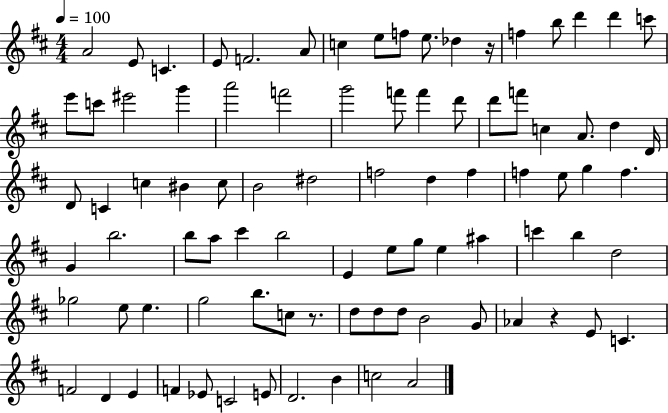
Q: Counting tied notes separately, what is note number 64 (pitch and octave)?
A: G5